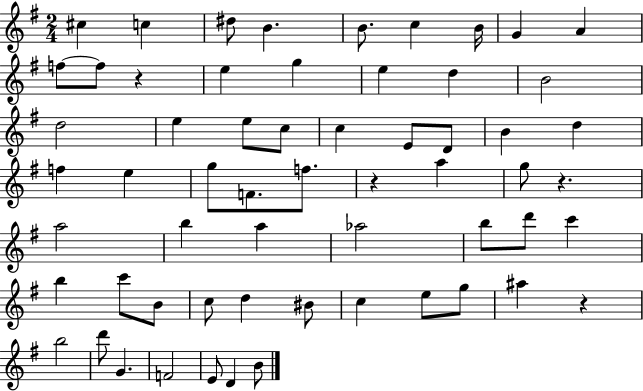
X:1
T:
M:2/4
L:1/8
K:G
^c2 =c2 | ^d B3 | B3/2 c2 B/2 | G2 A2 |
=f- =f z2 | e2 g2 | e2 d2 | B4 |
d4 | e2 e c | c2 E D | B2 d2 |
=f2 e2 | g =F3/2 =f3/2 | z2 a2 | g z3 |
a4 | b2 a2 | _a4 | b d' c'2 |
b2 c' B | c d2 ^B | c2 e g | ^a2 z2 |
b4 | d' G3 | =F4 | E D2 B |]